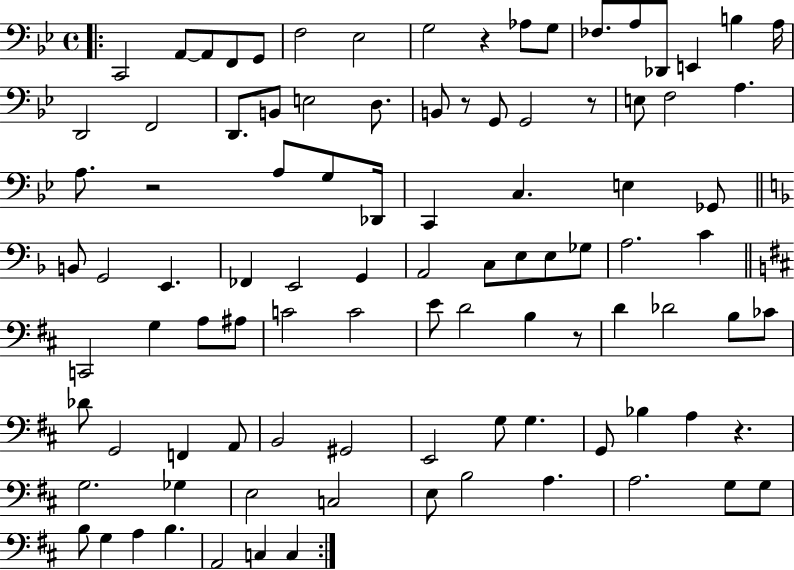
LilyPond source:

{
  \clef bass
  \time 4/4
  \defaultTimeSignature
  \key bes \major
  \repeat volta 2 { \bar ".|:" c,2 a,8~ a,8 f,8 g,8 | f2 ees2 | g2 r4 aes8 g8 | fes8. a8 des,8 e,4 b4 a16 | \break d,2 f,2 | d,8. b,8 e2 d8. | b,8 r8 g,8 g,2 r8 | e8 f2 a4. | \break a8. r2 a8 g8 des,16 | c,4 c4. e4 ges,8 | \bar "||" \break \key f \major b,8 g,2 e,4. | fes,4 e,2 g,4 | a,2 c8 e8 e8 ges8 | a2. c'4 | \break \bar "||" \break \key d \major c,2 g4 a8 ais8 | c'2 c'2 | e'8 d'2 b4 r8 | d'4 des'2 b8 ces'8 | \break des'8 g,2 f,4 a,8 | b,2 gis,2 | e,2 g8 g4. | g,8 bes4 a4 r4. | \break g2. ges4 | e2 c2 | e8 b2 a4. | a2. g8 g8 | \break b8 g4 a4 b4. | a,2 c4 c4 | }
}